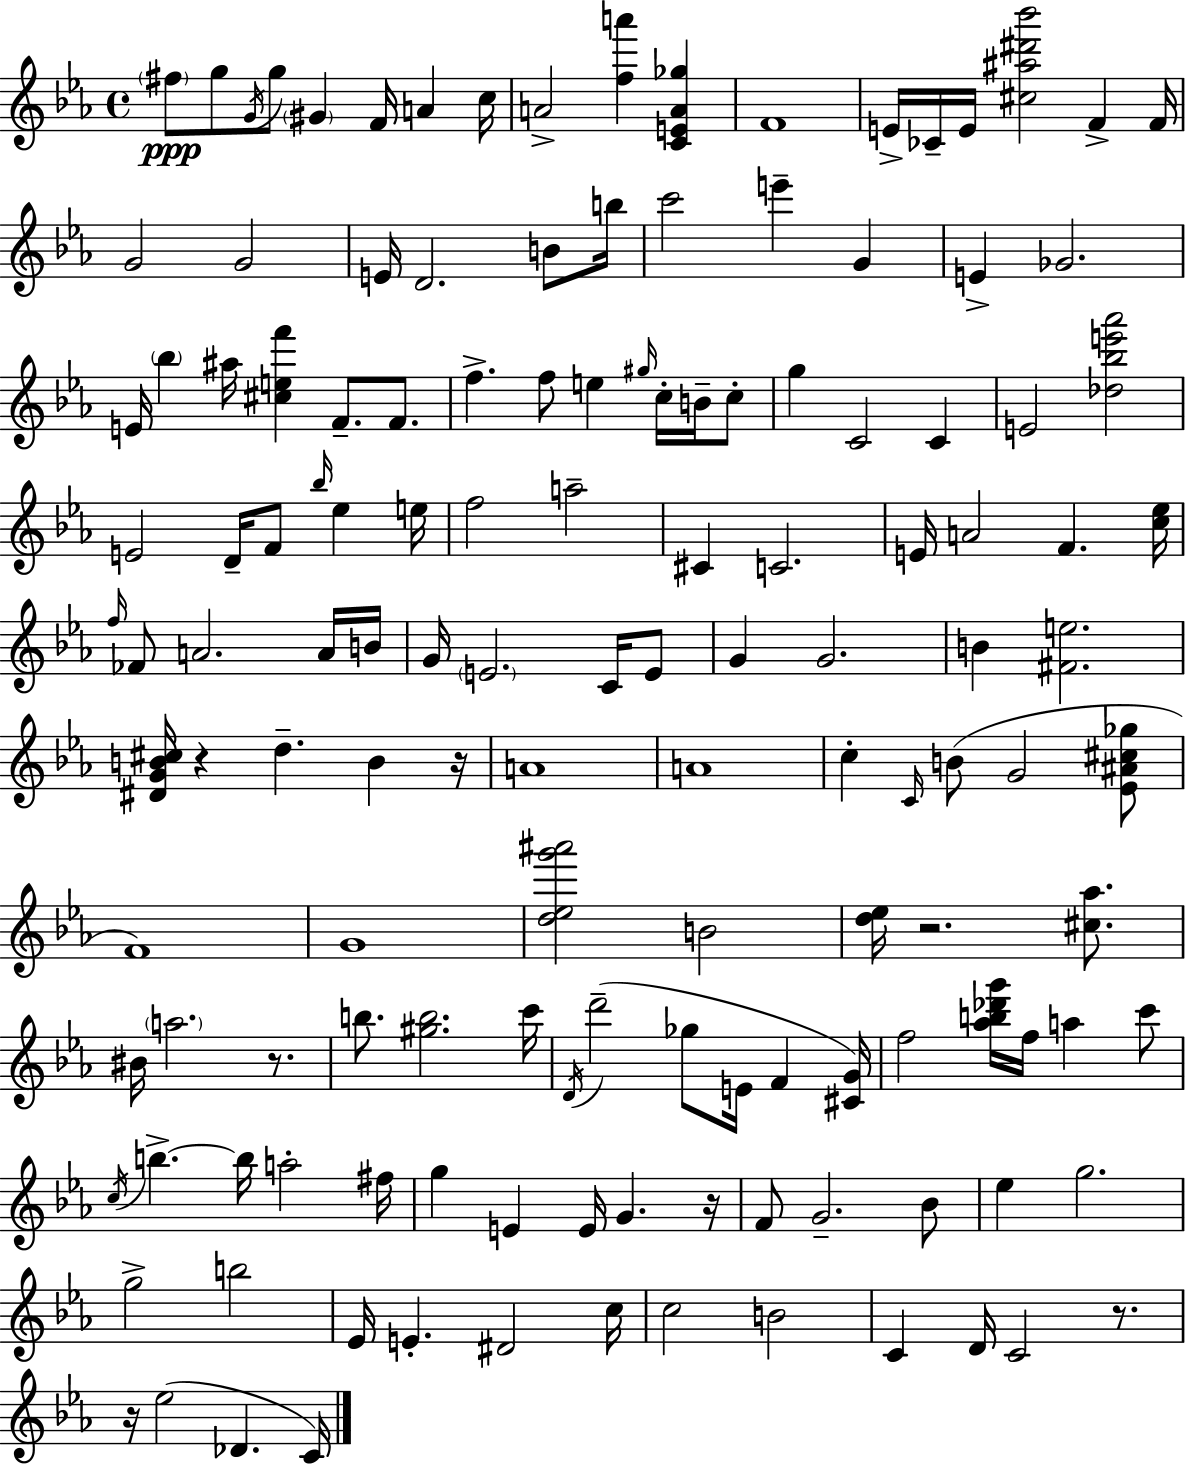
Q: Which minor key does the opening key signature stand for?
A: C minor